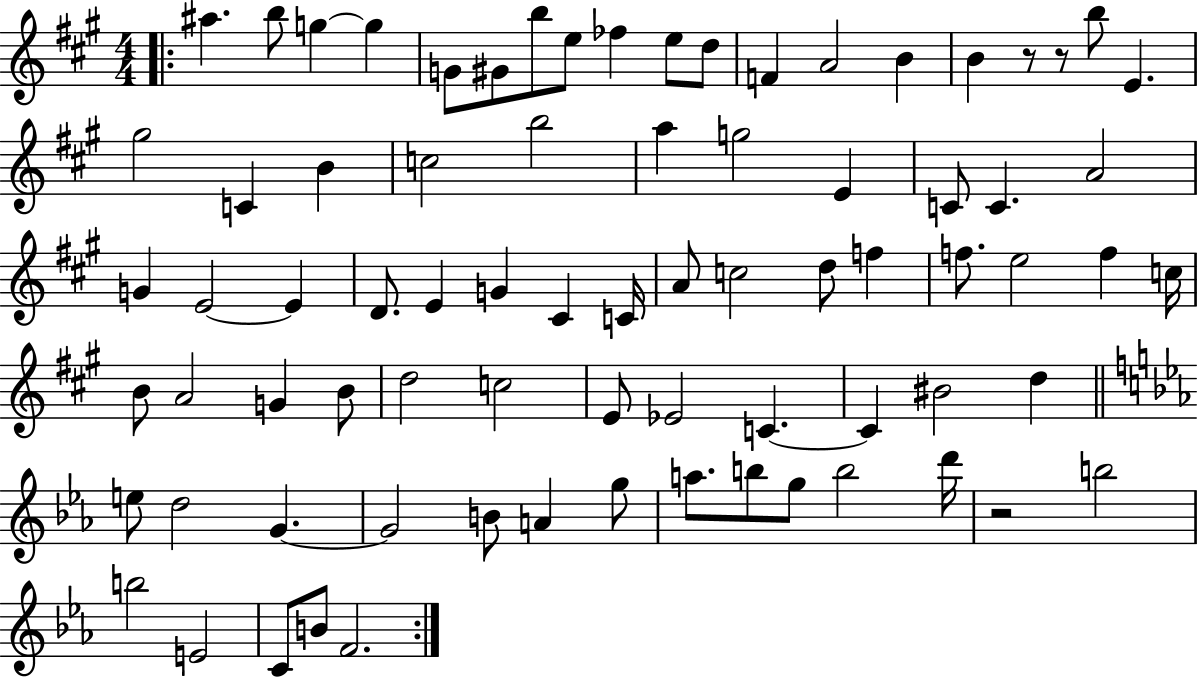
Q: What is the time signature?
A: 4/4